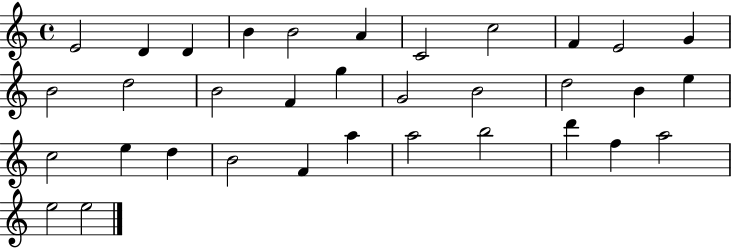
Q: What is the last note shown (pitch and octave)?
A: E5